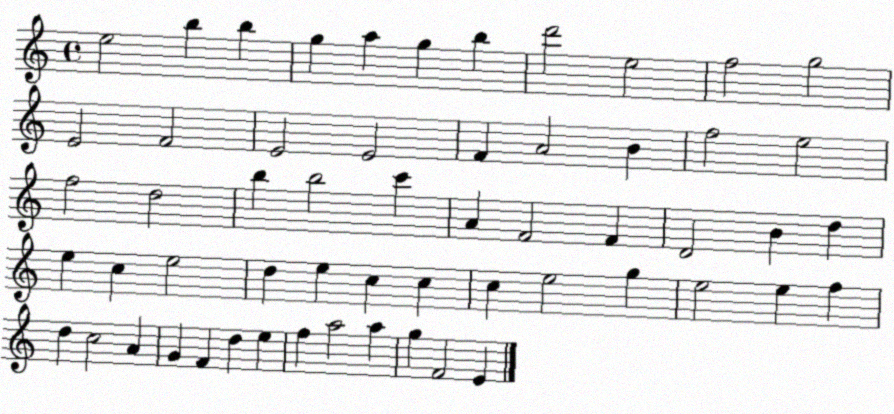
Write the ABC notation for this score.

X:1
T:
M:C
L:1/8
K:C
e4 b2 b2 | g2 a2 g2 b2 | d'4 e4 | f4 g4 |
E4 F4 | E4 E4 | F2 A4 B2 | f4 e4 |
f4 d4 | b2 b4 c'2 | A2 F4 F2 | D4 B2 d2 |
e2 c2 e4 | d2 e2 c2 c2 | c2 e4 g2 | e4 e2 f2 |
d2 c4 A2 | G2 F2 d2 e2 | f2 a4 a2 | g2 F4 E2 |]